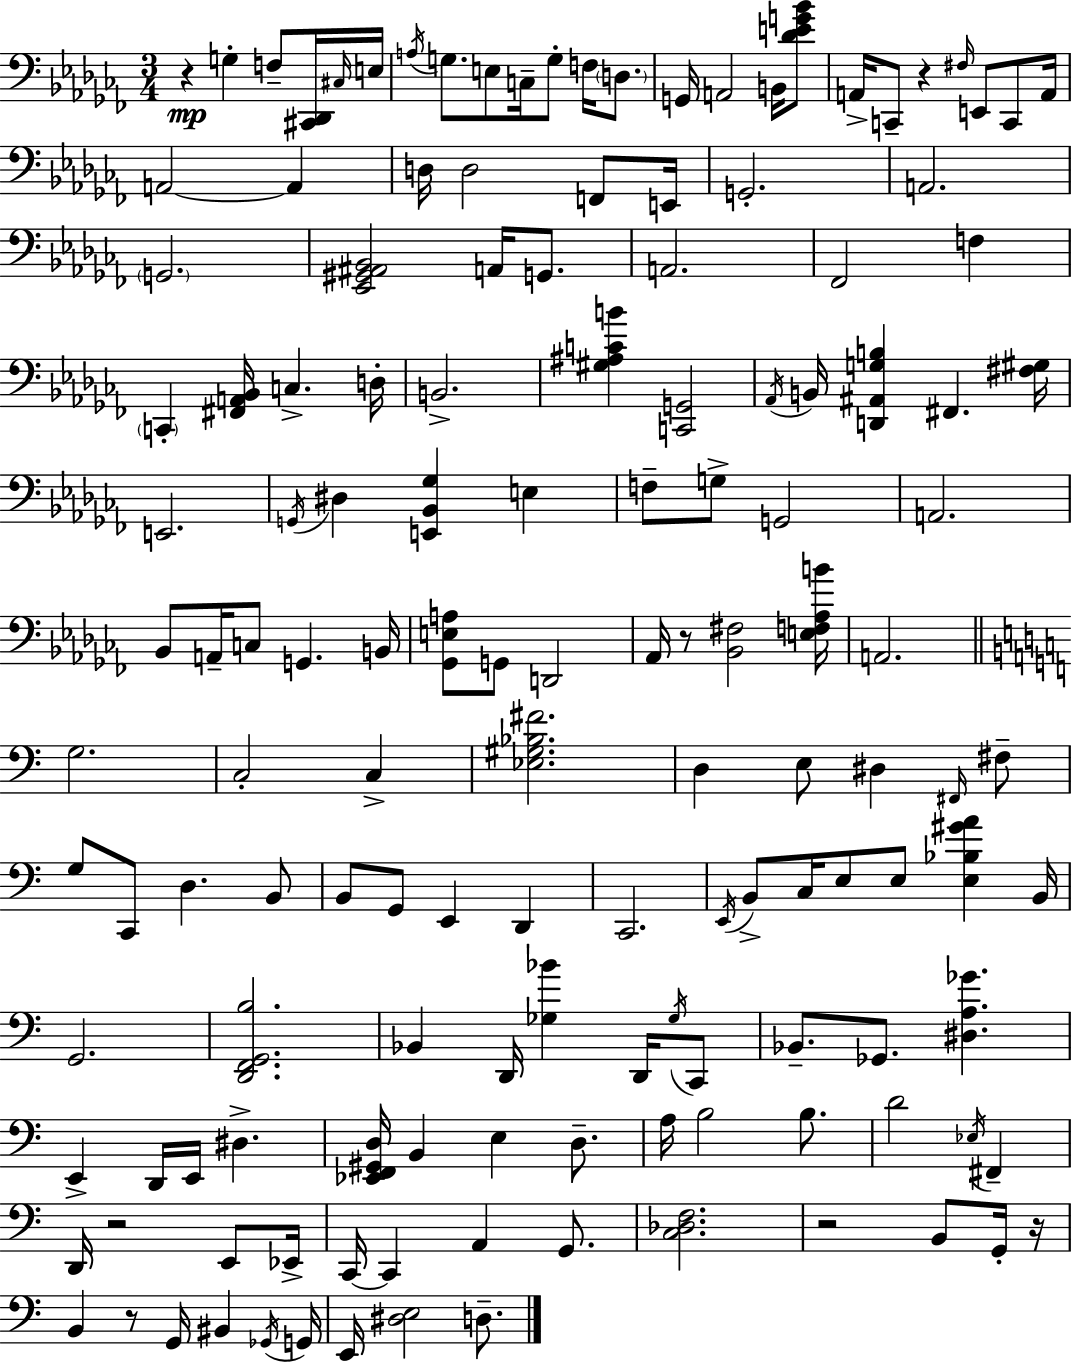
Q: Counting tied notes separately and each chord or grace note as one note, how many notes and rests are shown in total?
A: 145